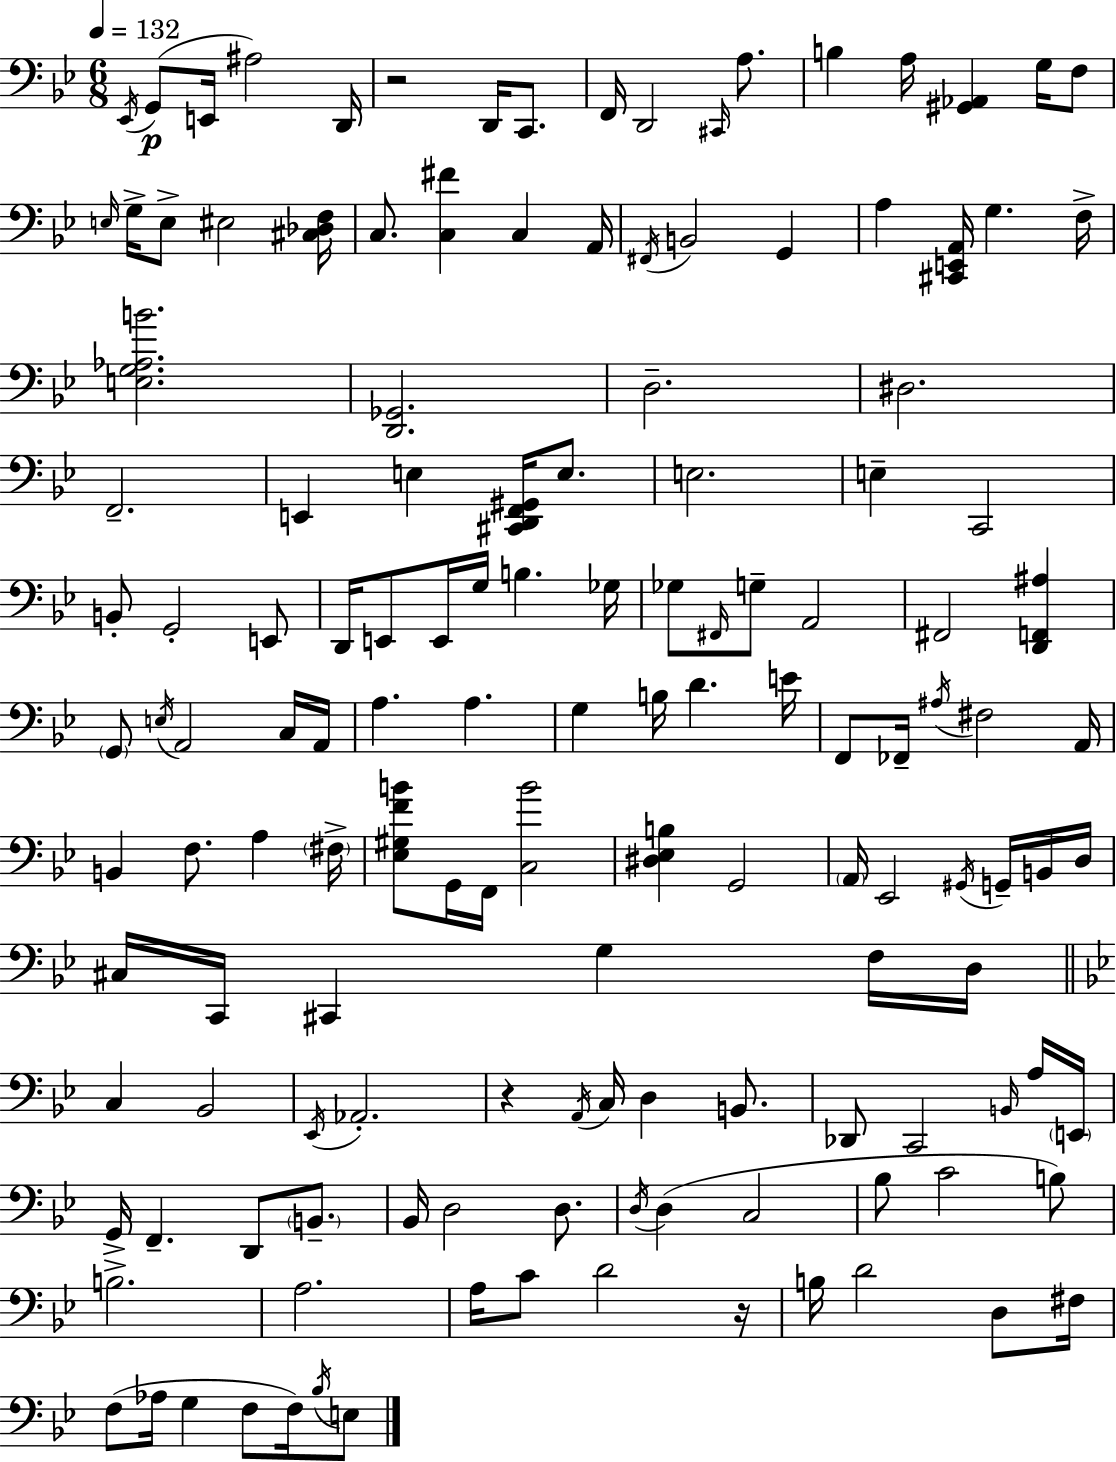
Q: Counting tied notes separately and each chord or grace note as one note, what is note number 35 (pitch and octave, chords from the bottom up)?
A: D3